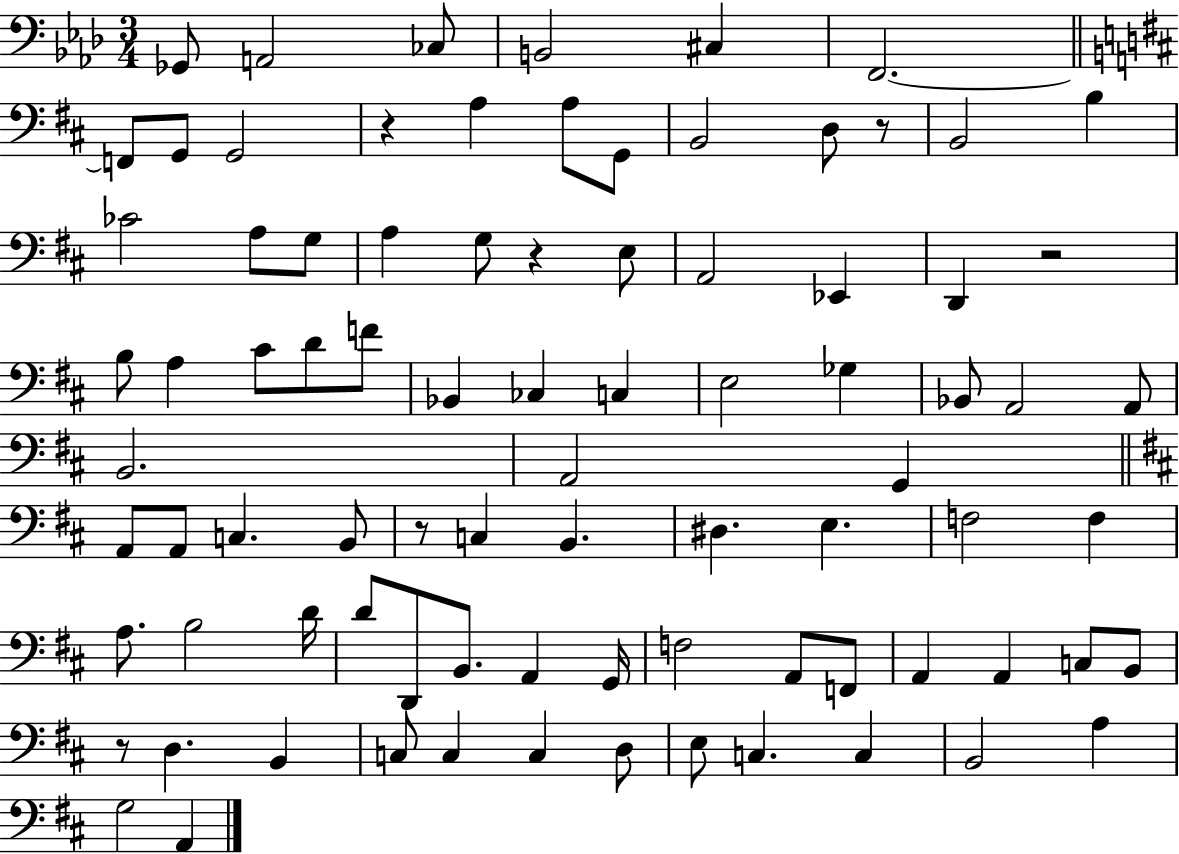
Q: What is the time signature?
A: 3/4